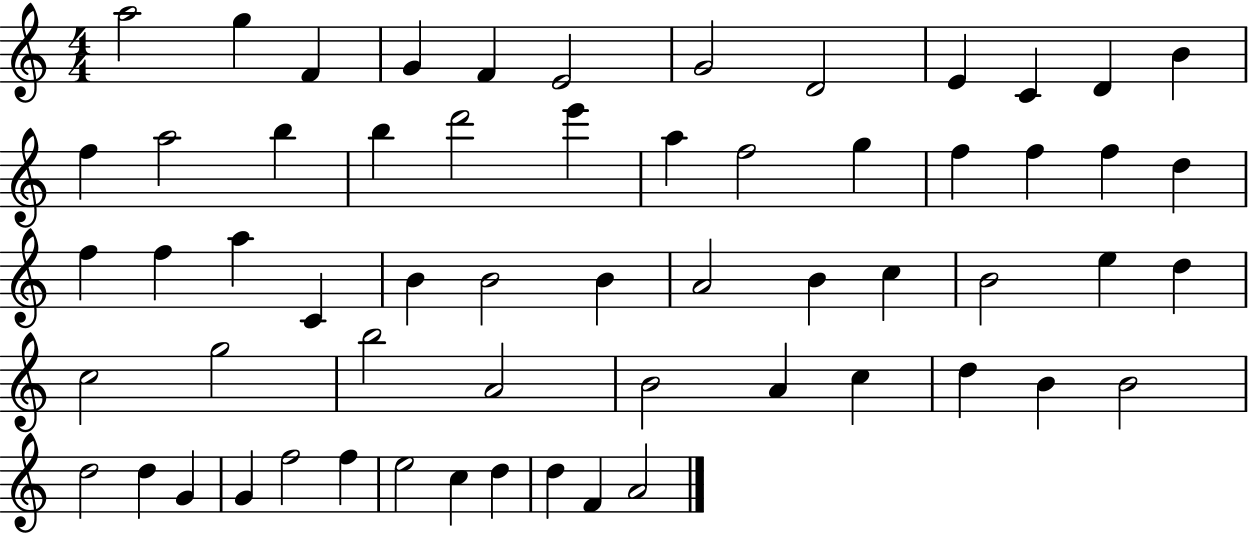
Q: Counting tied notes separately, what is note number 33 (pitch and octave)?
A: A4